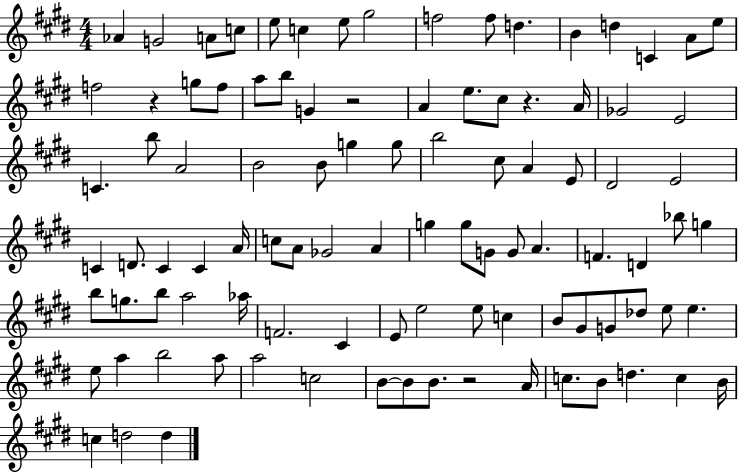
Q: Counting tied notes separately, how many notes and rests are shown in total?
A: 98